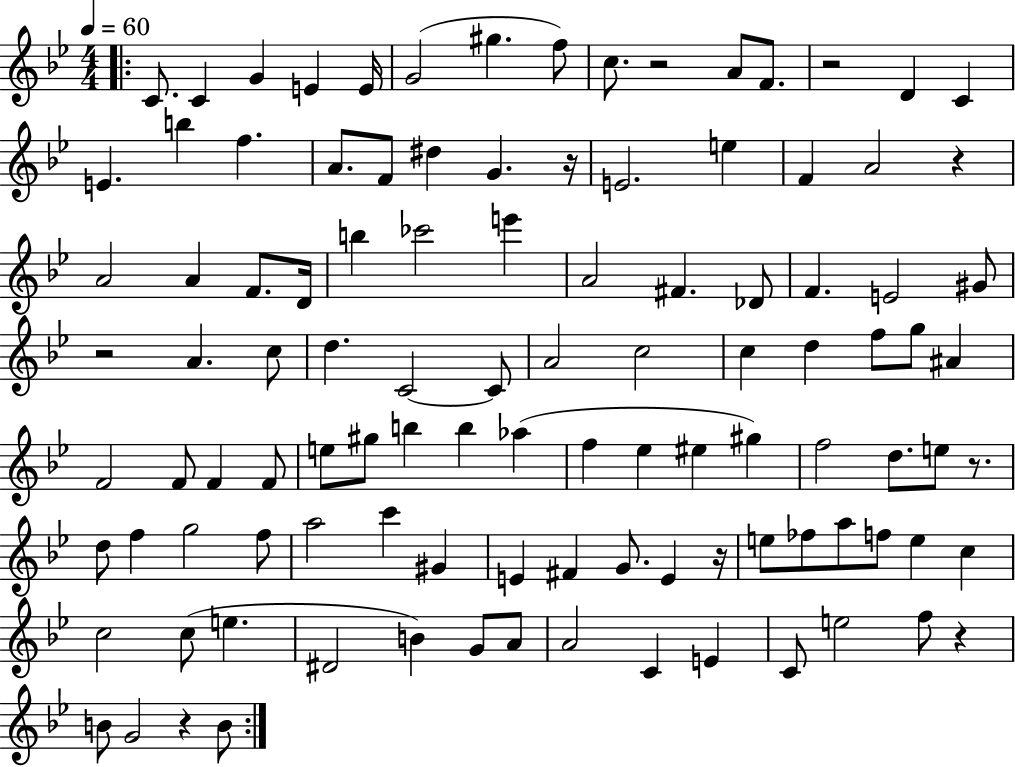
C4/e. C4/q G4/q E4/q E4/s G4/h G#5/q. F5/e C5/e. R/h A4/e F4/e. R/h D4/q C4/q E4/q. B5/q F5/q. A4/e. F4/e D#5/q G4/q. R/s E4/h. E5/q F4/q A4/h R/q A4/h A4/q F4/e. D4/s B5/q Cb6/h E6/q A4/h F#4/q. Db4/e F4/q. E4/h G#4/e R/h A4/q. C5/e D5/q. C4/h C4/e A4/h C5/h C5/q D5/q F5/e G5/e A#4/q F4/h F4/e F4/q F4/e E5/e G#5/e B5/q B5/q Ab5/q F5/q Eb5/q E#5/q G#5/q F5/h D5/e. E5/e R/e. D5/e F5/q G5/h F5/e A5/h C6/q G#4/q E4/q F#4/q G4/e. E4/q R/s E5/e Fb5/e A5/e F5/e E5/q C5/q C5/h C5/e E5/q. D#4/h B4/q G4/e A4/e A4/h C4/q E4/q C4/e E5/h F5/e R/q B4/e G4/h R/q B4/e